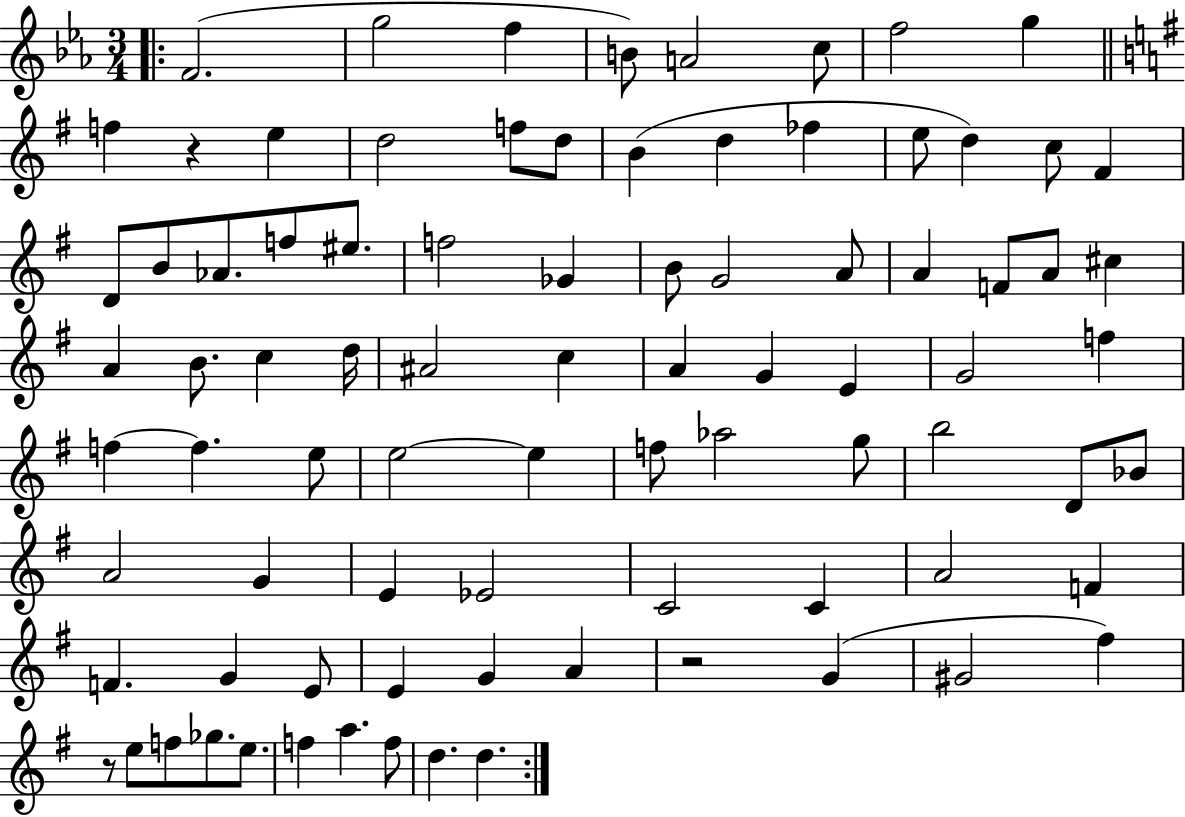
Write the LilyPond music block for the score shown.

{
  \clef treble
  \numericTimeSignature
  \time 3/4
  \key ees \major
  \repeat volta 2 { \bar ".|:" f'2.( | g''2 f''4 | b'8) a'2 c''8 | f''2 g''4 | \break \bar "||" \break \key g \major f''4 r4 e''4 | d''2 f''8 d''8 | b'4( d''4 fes''4 | e''8 d''4) c''8 fis'4 | \break d'8 b'8 aes'8. f''8 eis''8. | f''2 ges'4 | b'8 g'2 a'8 | a'4 f'8 a'8 cis''4 | \break a'4 b'8. c''4 d''16 | ais'2 c''4 | a'4 g'4 e'4 | g'2 f''4 | \break f''4~ f''4. e''8 | e''2~ e''4 | f''8 aes''2 g''8 | b''2 d'8 bes'8 | \break a'2 g'4 | e'4 ees'2 | c'2 c'4 | a'2 f'4 | \break f'4. g'4 e'8 | e'4 g'4 a'4 | r2 g'4( | gis'2 fis''4) | \break r8 e''8 f''8 ges''8. e''8. | f''4 a''4. f''8 | d''4. d''4. | }
}